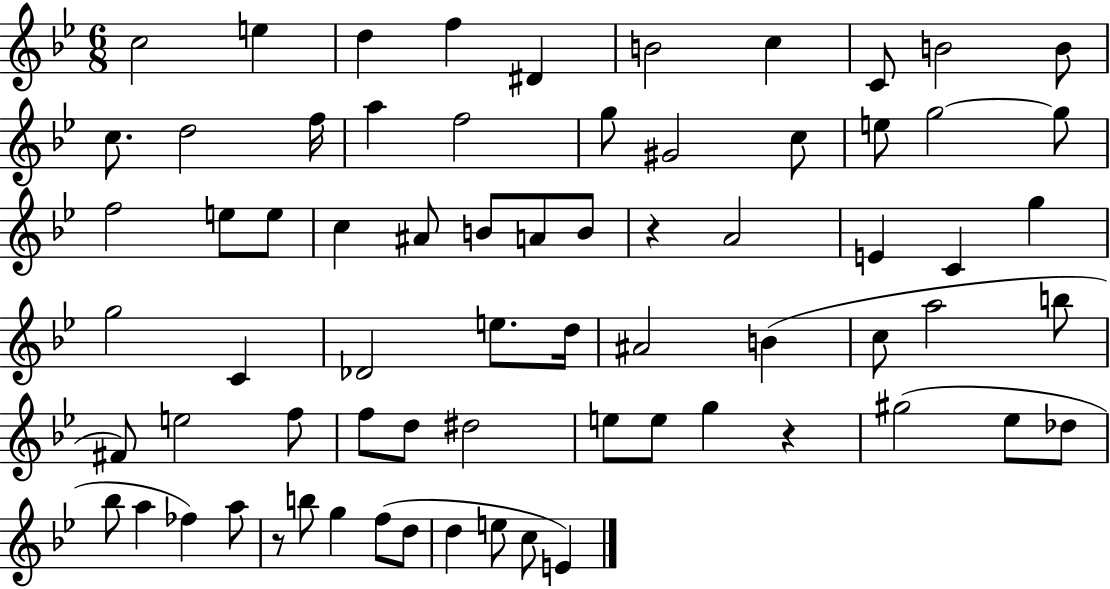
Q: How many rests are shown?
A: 3